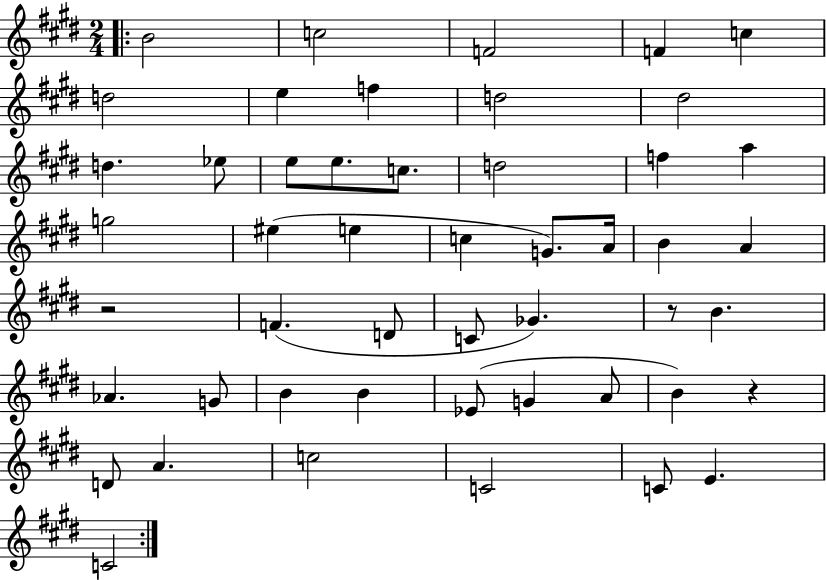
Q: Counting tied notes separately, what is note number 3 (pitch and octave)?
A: F4